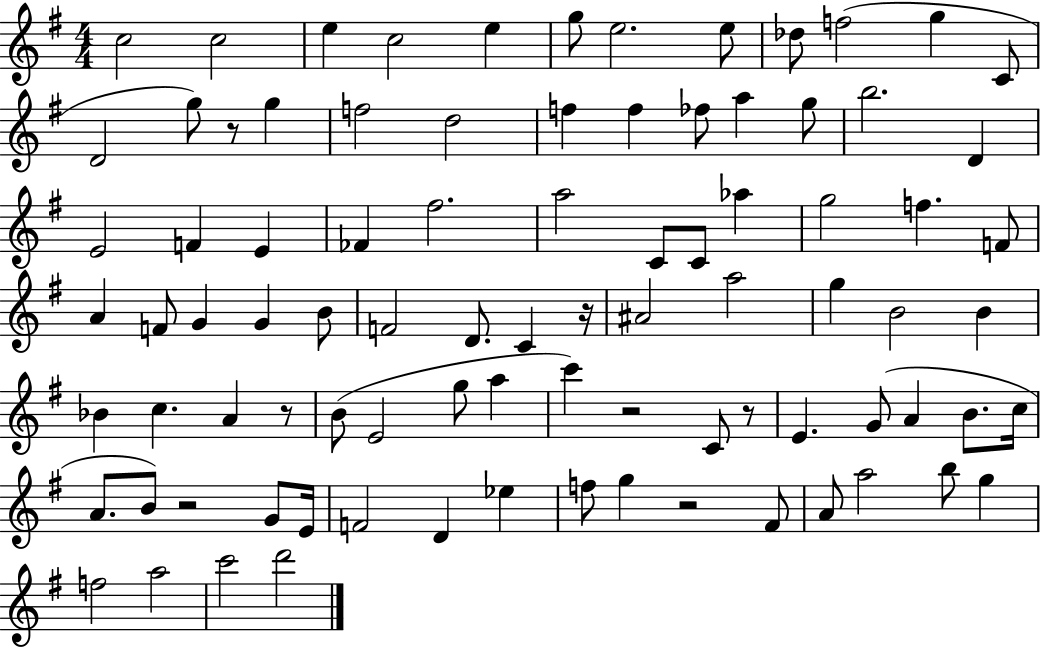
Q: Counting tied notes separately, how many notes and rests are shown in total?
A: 88